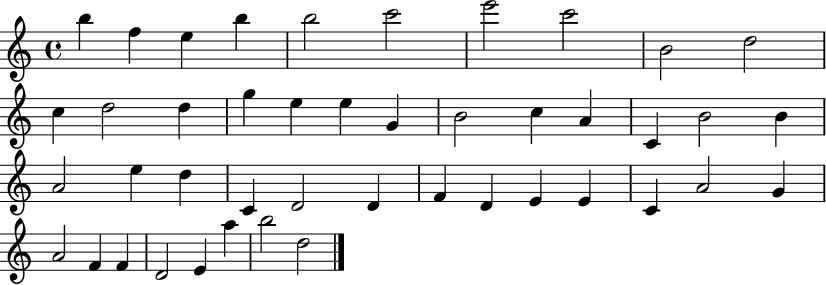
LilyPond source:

{
  \clef treble
  \time 4/4
  \defaultTimeSignature
  \key c \major
  b''4 f''4 e''4 b''4 | b''2 c'''2 | e'''2 c'''2 | b'2 d''2 | \break c''4 d''2 d''4 | g''4 e''4 e''4 g'4 | b'2 c''4 a'4 | c'4 b'2 b'4 | \break a'2 e''4 d''4 | c'4 d'2 d'4 | f'4 d'4 e'4 e'4 | c'4 a'2 g'4 | \break a'2 f'4 f'4 | d'2 e'4 a''4 | b''2 d''2 | \bar "|."
}